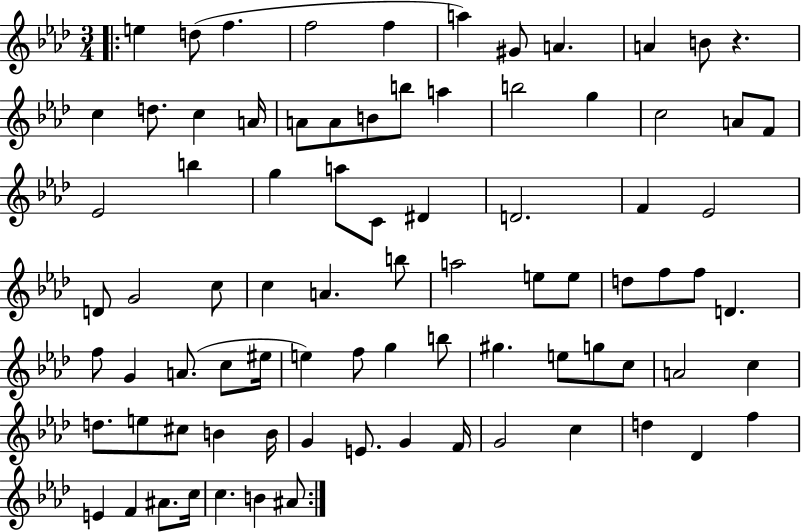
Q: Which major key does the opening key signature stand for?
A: Ab major